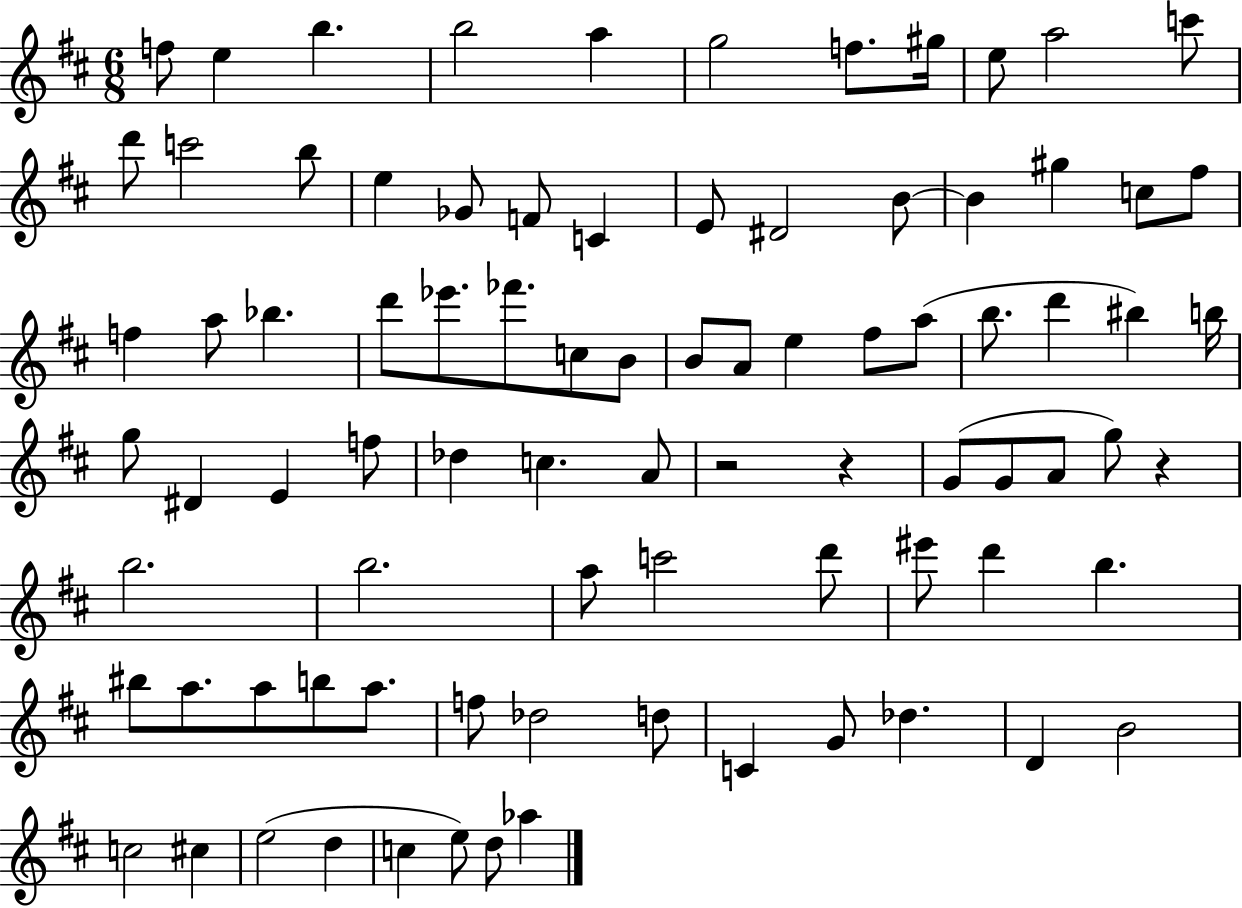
{
  \clef treble
  \numericTimeSignature
  \time 6/8
  \key d \major
  f''8 e''4 b''4. | b''2 a''4 | g''2 f''8. gis''16 | e''8 a''2 c'''8 | \break d'''8 c'''2 b''8 | e''4 ges'8 f'8 c'4 | e'8 dis'2 b'8~ | b'4 gis''4 c''8 fis''8 | \break f''4 a''8 bes''4. | d'''8 ees'''8. fes'''8. c''8 b'8 | b'8 a'8 e''4 fis''8 a''8( | b''8. d'''4 bis''4) b''16 | \break g''8 dis'4 e'4 f''8 | des''4 c''4. a'8 | r2 r4 | g'8( g'8 a'8 g''8) r4 | \break b''2. | b''2. | a''8 c'''2 d'''8 | eis'''8 d'''4 b''4. | \break bis''8 a''8. a''8 b''8 a''8. | f''8 des''2 d''8 | c'4 g'8 des''4. | d'4 b'2 | \break c''2 cis''4 | e''2( d''4 | c''4 e''8) d''8 aes''4 | \bar "|."
}